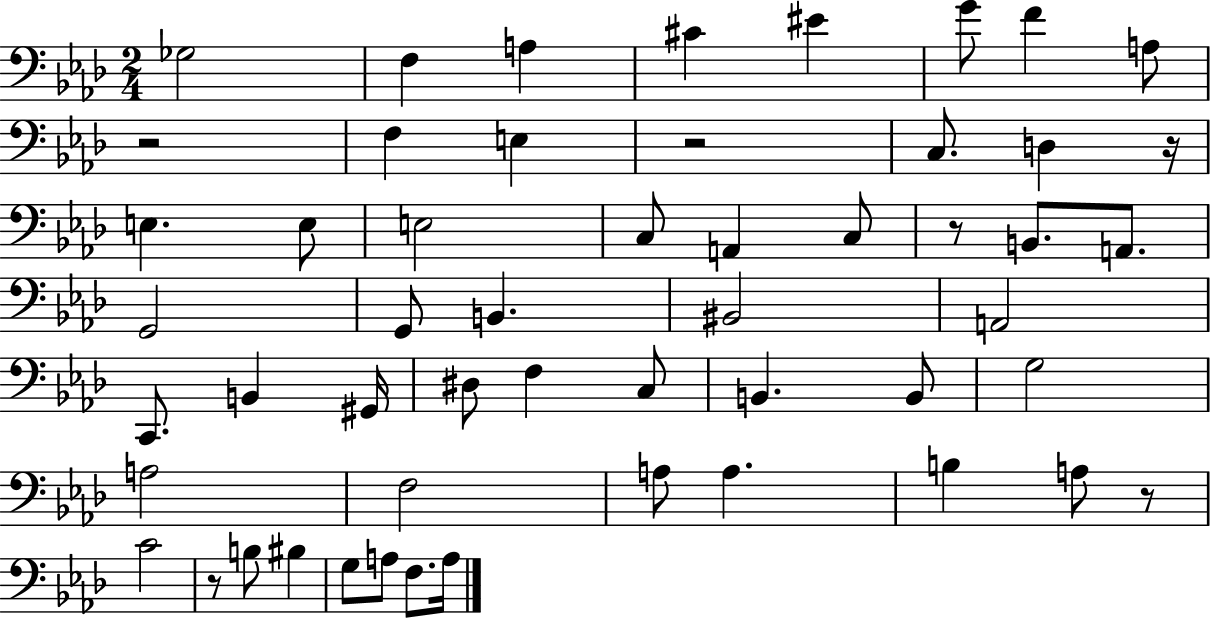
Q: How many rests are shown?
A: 6